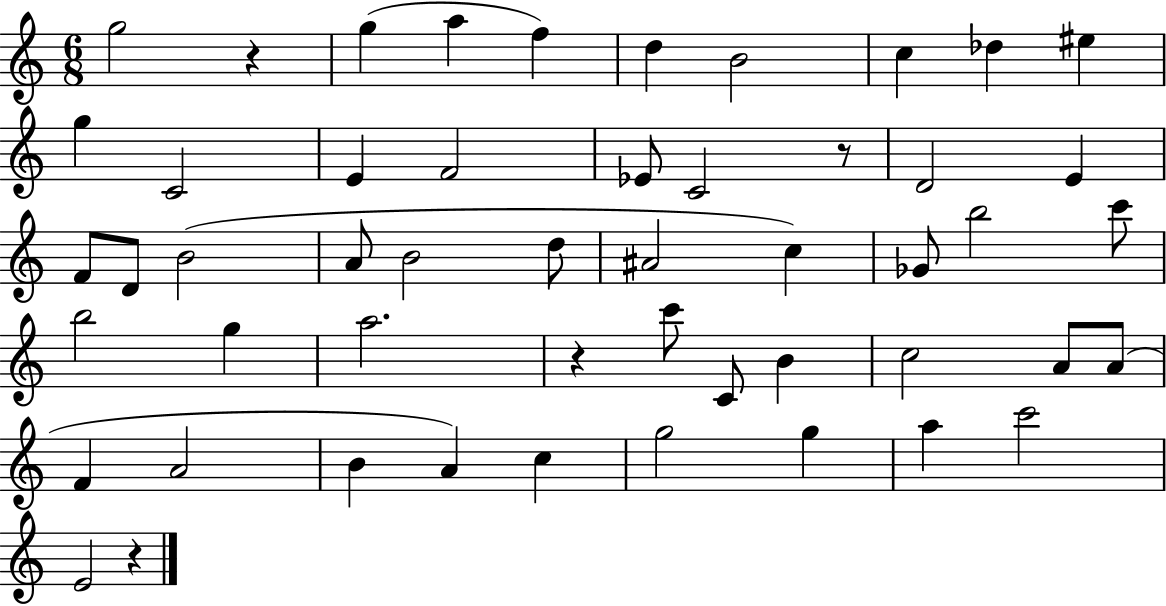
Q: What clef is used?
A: treble